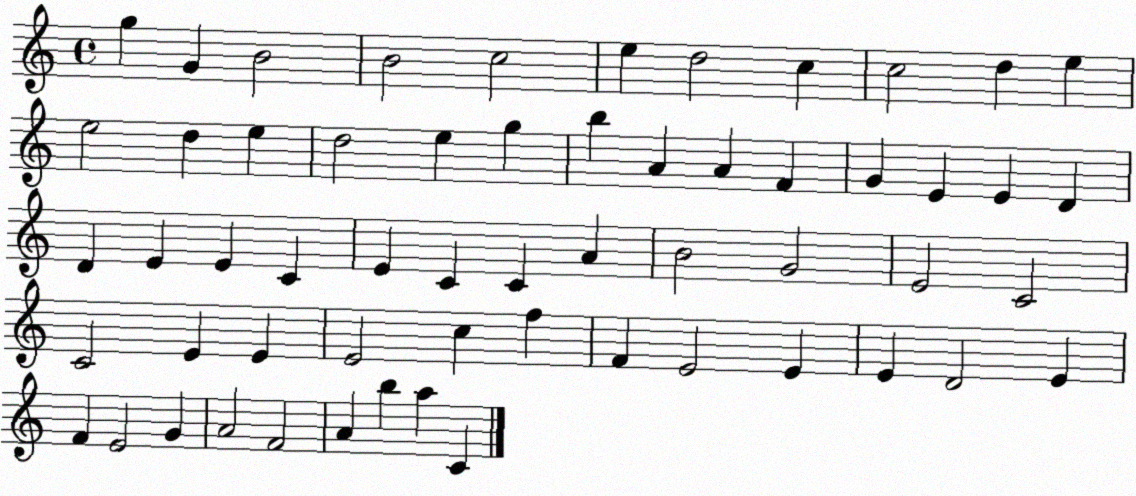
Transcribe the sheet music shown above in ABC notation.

X:1
T:
M:C
L:1/8
K:C
g2 G2 B4 | B4 c4 | e2 d4 c2 | c4 d2 e2 |
e4 d2 e2 | d4 e2 g2 | b2 A2 A2 F2 | G2 E2 E2 D2 |
D2 E2 E2 C2 | E2 C2 C2 A2 | B4 G4 | E4 C4 |
C4 E2 E2 | E4 c2 f2 | F2 E4 E2 | E2 D4 E2 |
F2 E4 G2 | A4 F4 | A2 b2 a2 C2 |]